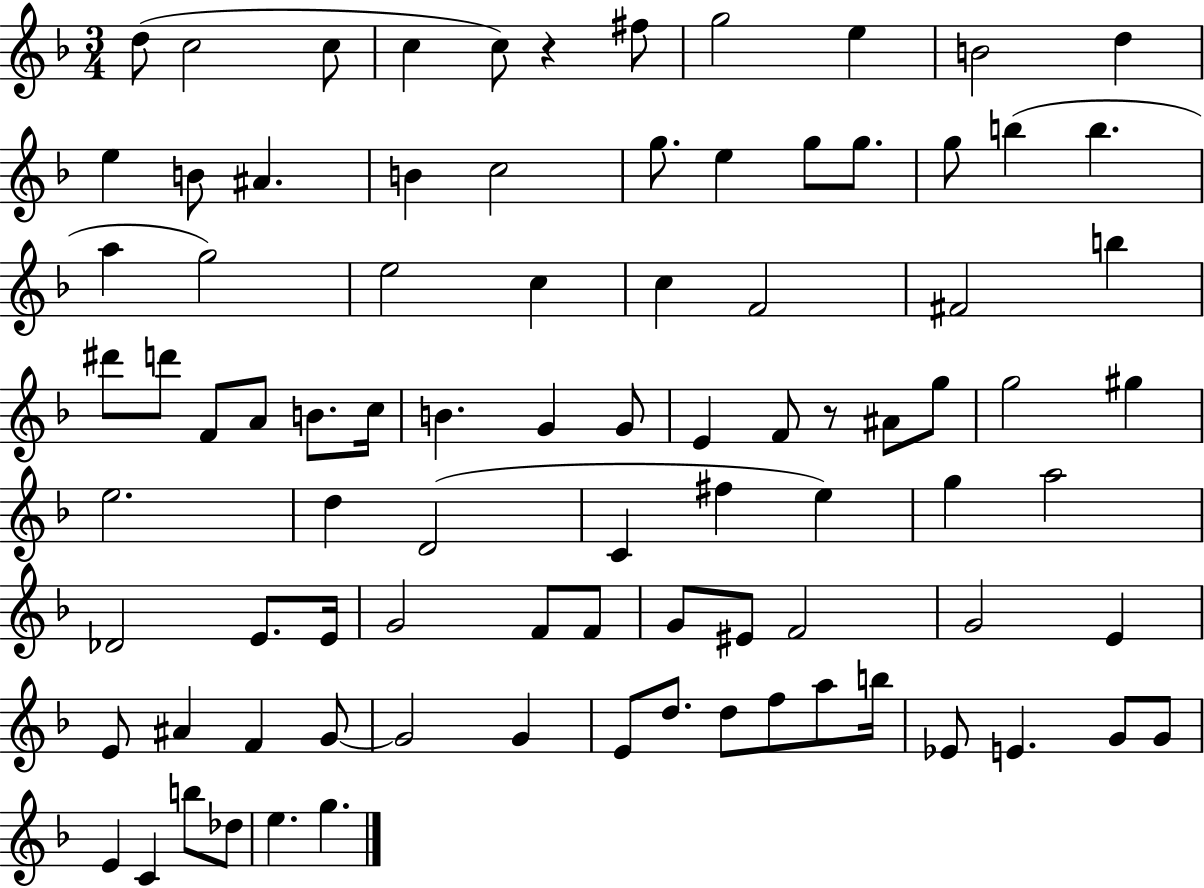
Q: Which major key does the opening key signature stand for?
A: F major